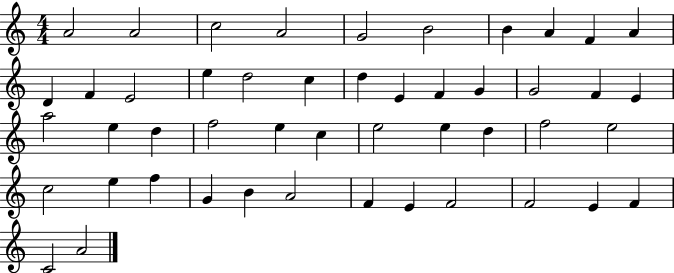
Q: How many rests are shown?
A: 0